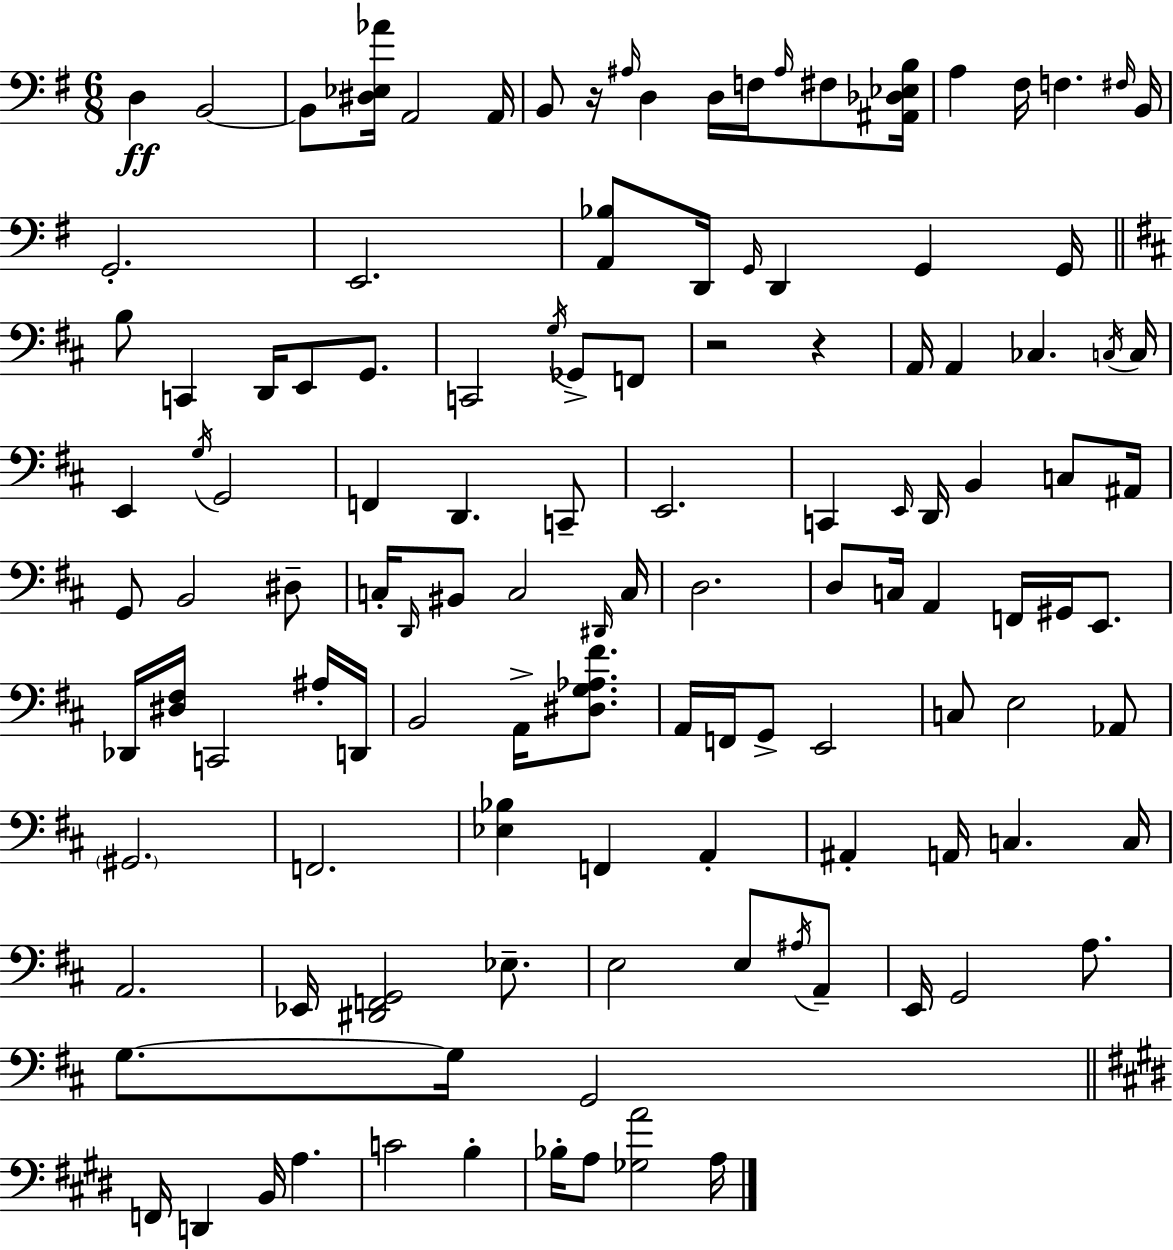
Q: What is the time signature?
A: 6/8